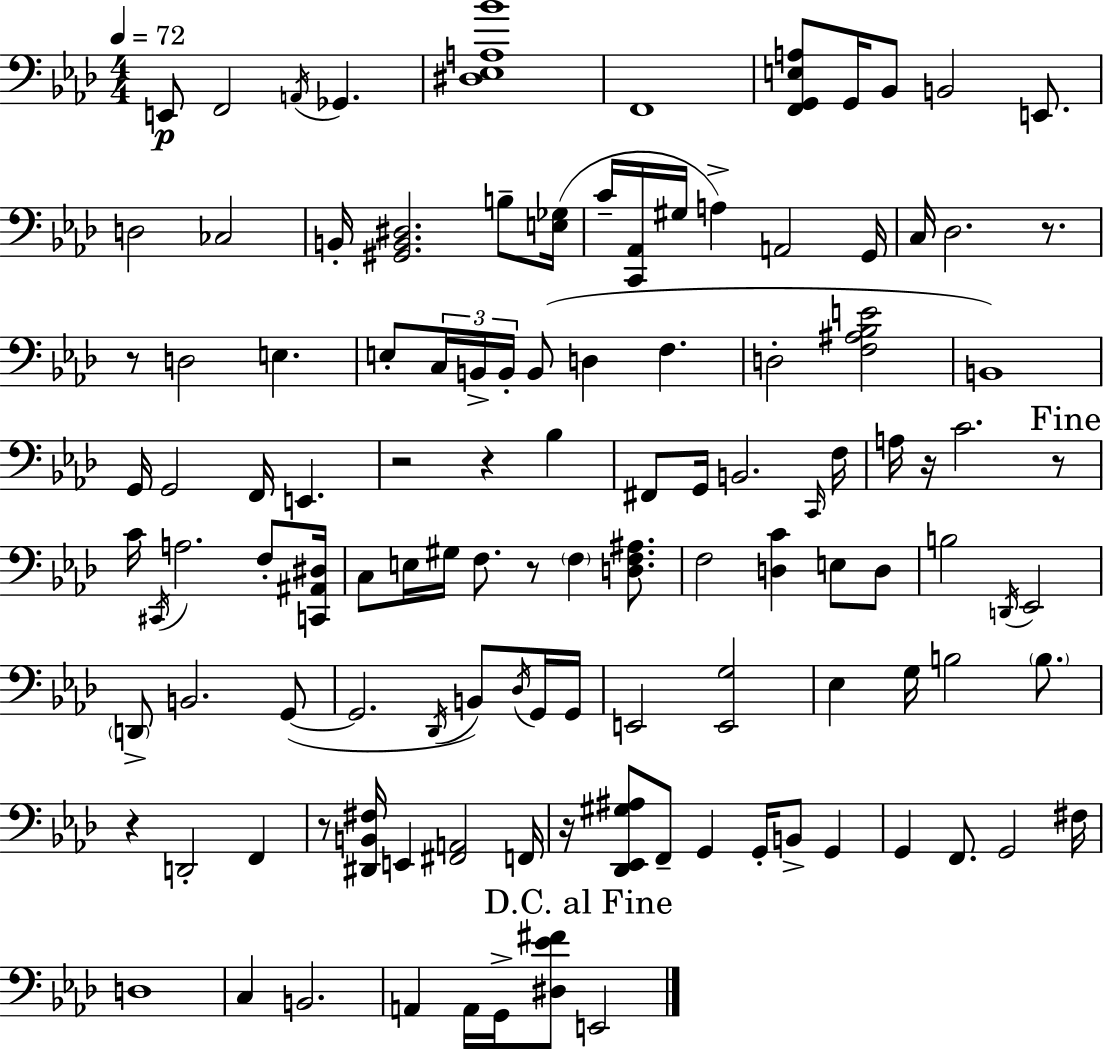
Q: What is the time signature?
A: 4/4